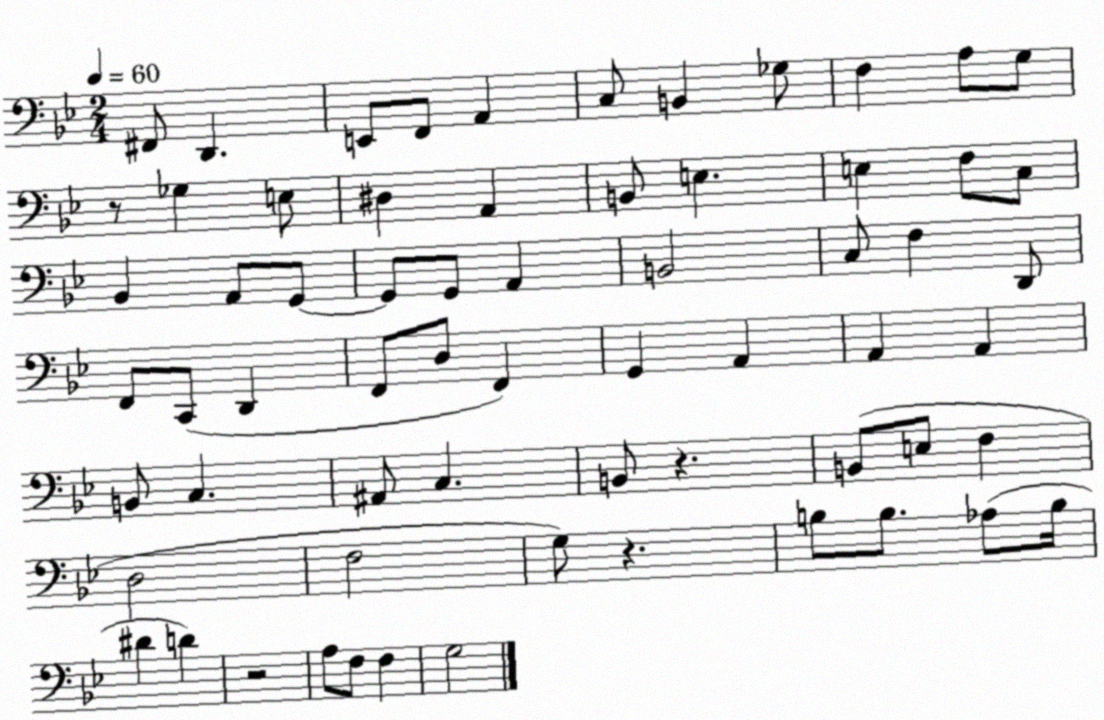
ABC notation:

X:1
T:
M:2/4
L:1/8
Q:1/4=60
K:Bb clef=bass
^F,, D,,3 | =E,, F,, A,,2 | C, =B,,2 _G, | F,2 A, G, |
z _G,2 =E, | ^D,2 A,,2 | =B,, =E,3 | =E,2 F, C, |
B,,2 A,, G,,- | G,, G,, A,,2 | =B,,4 | C, F,2 D,, |
F,, (C,, D,,2 | F,, D, F,,2) | G,,2 A,,2 | A,,2 A,,2 |
=B,, C,3 | ^A,, C,3 | =B,, z3 | (=B,, =E, F,2 |
D,4 | F,4 | G,) z3 | =B, =B,3/2 (_A, =B,/2 |
^D2 =D2) | z4 | A, F, F,2 | G,4 |]